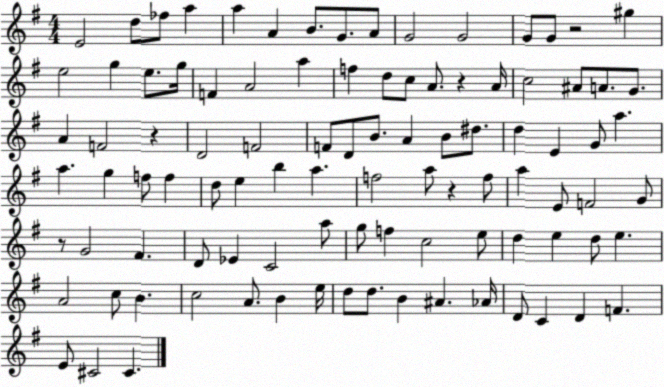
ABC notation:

X:1
T:
M:4/4
L:1/8
K:G
E4 d _f a2 | a2 A2 B3/2 G3/2 A | G4 G4 | G G z4 ^g2 |
e4 g2 e3/2 g/2 | =F2 A4 a2 | =f2 d c A3/2 z2 A/2 | c4 ^A =A3/2 G3/2 |
A2 =F4 z2 | D4 =F4 | =F D B3/2 A2 B ^d3/2 | d2 E2 G a3 |
a3 g2 =f =f2 | d e2 b2 a3 | =f4 a z2 =f | a2 E =F4 G |
z G4 F3 | D _E2 C4 a | g =f2 c4 e | d2 e2 d e3 |
A4 c B3 | c4 A3/2 B2 e/2 | d d3/2 B2 ^A3 _A/2 | D C2 D2 =F3 |
E ^C4 ^C3 |]